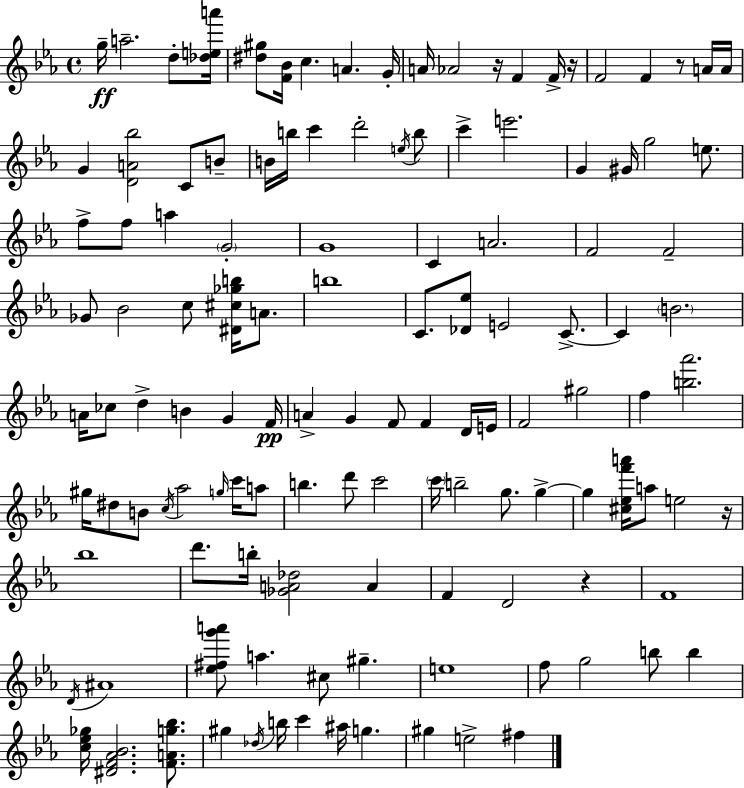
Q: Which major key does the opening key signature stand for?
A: Eb major